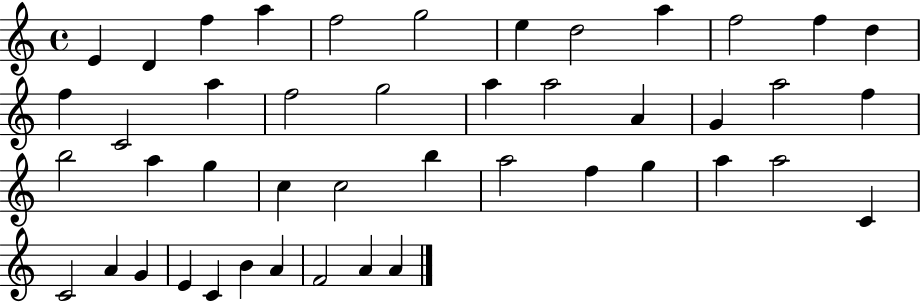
{
  \clef treble
  \time 4/4
  \defaultTimeSignature
  \key c \major
  e'4 d'4 f''4 a''4 | f''2 g''2 | e''4 d''2 a''4 | f''2 f''4 d''4 | \break f''4 c'2 a''4 | f''2 g''2 | a''4 a''2 a'4 | g'4 a''2 f''4 | \break b''2 a''4 g''4 | c''4 c''2 b''4 | a''2 f''4 g''4 | a''4 a''2 c'4 | \break c'2 a'4 g'4 | e'4 c'4 b'4 a'4 | f'2 a'4 a'4 | \bar "|."
}